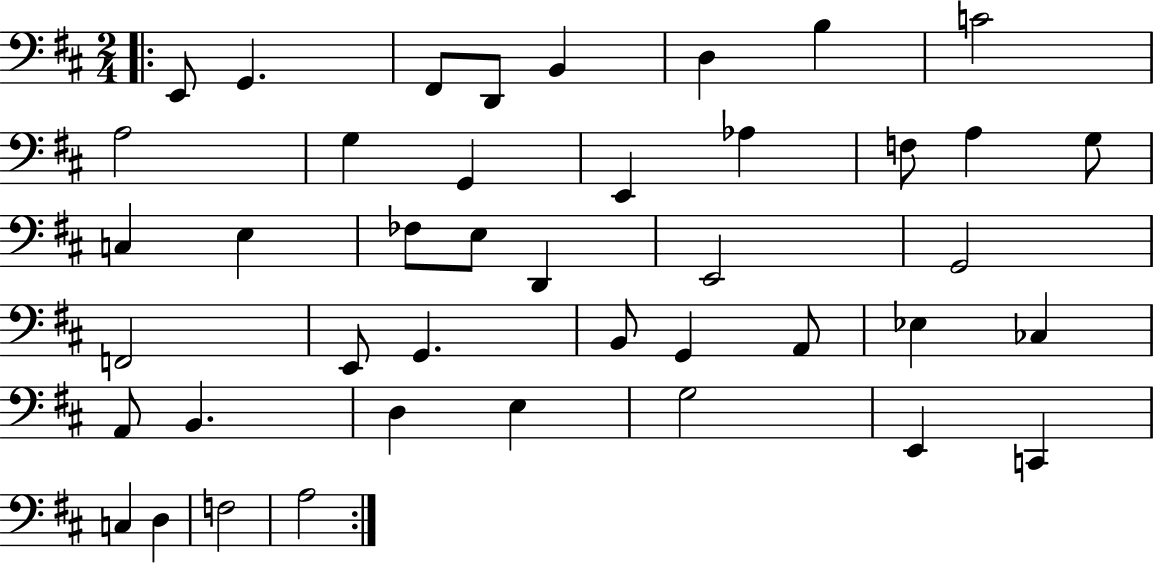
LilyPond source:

{
  \clef bass
  \numericTimeSignature
  \time 2/4
  \key d \major
  \repeat volta 2 { \bar ".|:" e,8 g,4. | fis,8 d,8 b,4 | d4 b4 | c'2 | \break a2 | g4 g,4 | e,4 aes4 | f8 a4 g8 | \break c4 e4 | fes8 e8 d,4 | e,2 | g,2 | \break f,2 | e,8 g,4. | b,8 g,4 a,8 | ees4 ces4 | \break a,8 b,4. | d4 e4 | g2 | e,4 c,4 | \break c4 d4 | f2 | a2 | }
}